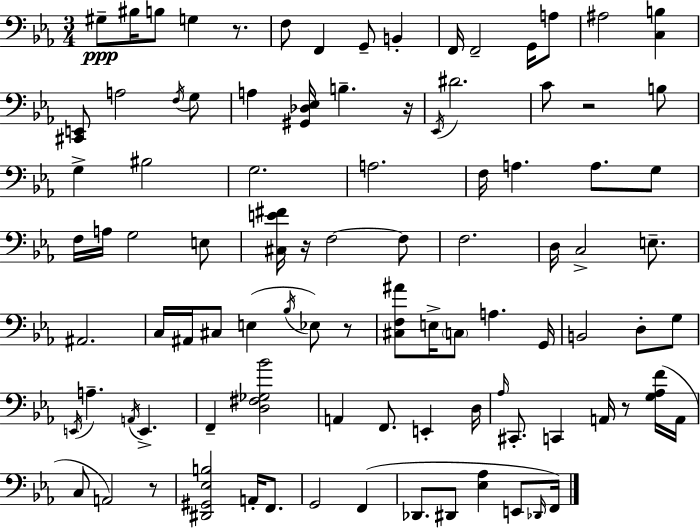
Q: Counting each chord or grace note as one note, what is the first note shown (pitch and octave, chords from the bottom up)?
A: G#3